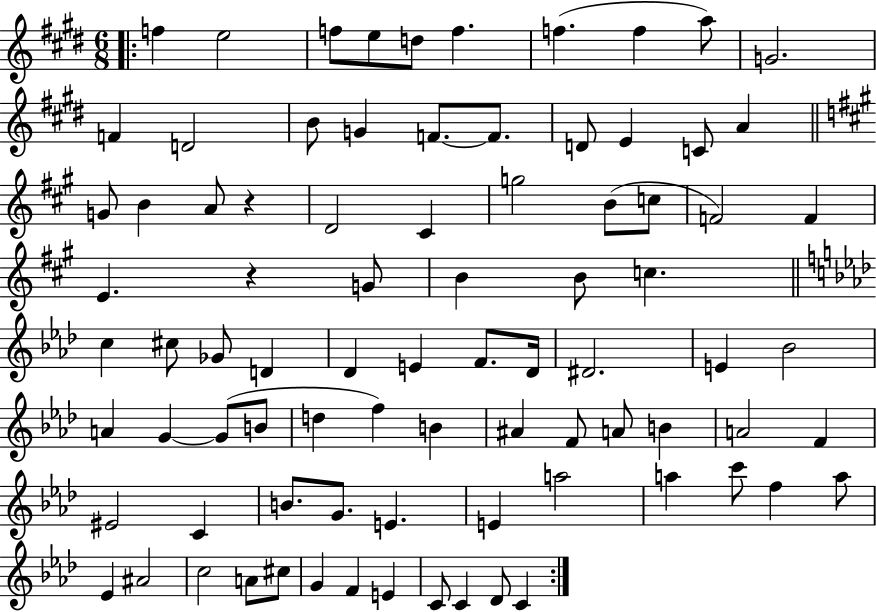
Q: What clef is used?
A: treble